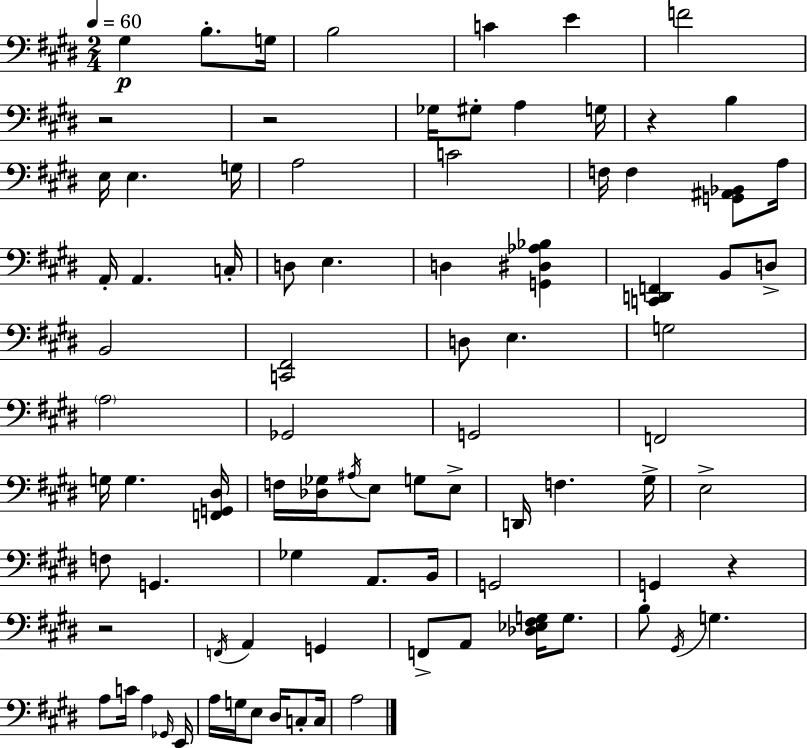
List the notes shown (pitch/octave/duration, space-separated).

G#3/q B3/e. G3/s B3/h C4/q E4/q F4/h R/h R/h Gb3/s G#3/e A3/q G3/s R/q B3/q E3/s E3/q. G3/s A3/h C4/h F3/s F3/q [G2,A#2,Bb2]/e A3/s A2/s A2/q. C3/s D3/e E3/q. D3/q [G2,D#3,Ab3,Bb3]/q [C2,D2,F2]/q B2/e D3/e B2/h [C2,F#2]/h D3/e E3/q. G3/h A3/h Gb2/h G2/h F2/h G3/s G3/q. [F2,G2,D#3]/s F3/s [Db3,Gb3]/s {A#3/s} E3/e G3/e E3/e D2/s F3/q. G#3/s E3/h F3/e G2/q. Gb3/q A2/e. B2/s G2/h G2/q R/q R/h {F2/s} A2/q G2/q F2/e A2/e [Db3,Eb3,F#3,G3]/s G3/e. B3/e {G#2/s} G3/q. A3/e C4/s A3/q {Gb2/s} E2/s A3/s G3/s E3/e D#3/s C3/e C3/s A3/h